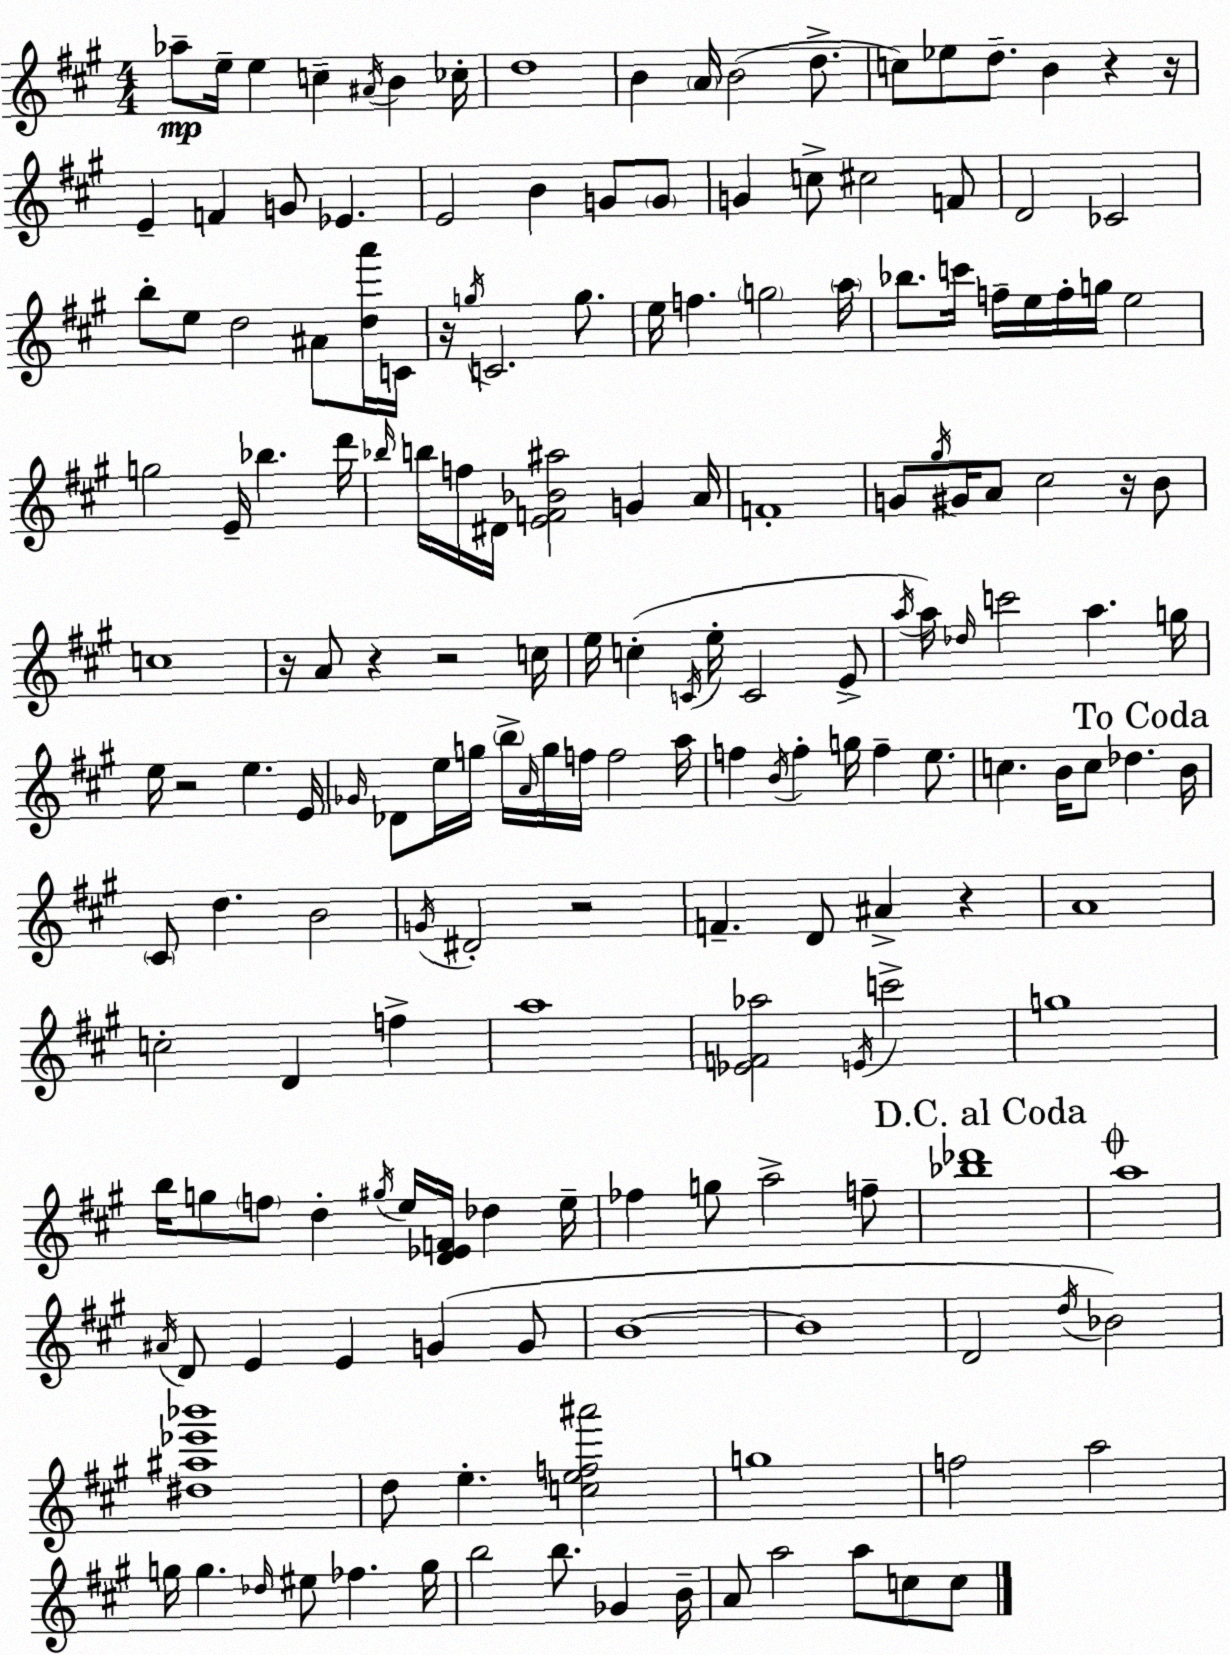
X:1
T:
M:4/4
L:1/8
K:A
!mp!!tenuto!_a !tenuto!e/2 e2 !tenuto!=c2 {/^A/2} B2 ._c/2 | d8 | B2 A/2 (B4 !accent!d3/2 | =c) _e !tenuto!d3/2 B2 z2 z/2 |
!tenuto!E2 =F2 =G _E3 | E4 B2 =G =G | =G2 !accent!=c ^c4 =F | D4 _C4 |
.b e d4 ^A [d=a']/2 =C/2 | z/2 {/=g/2} =C6 =g3/2 | e/2 =f3 =g4 a/2 | _b3/2 =c'/2 !tenuto!=f/2 e/2 .=f/2 =g/2 e4 |
=g4 !tenuto!E/2 _b3 d'/2 | {_b/2} =b/2 =f/2 ^D/2 [E=F_B^a]4 =G2 =A/2 | .=F8 | =G {/^g/2} ^G/2 A c4 z/2 B |
=c8 | z/2 A z2 z4 =c/2 | e/2 (.=c2 {/=C/2} .e/2 =C4 !accent!E | {/a/2} a/2) {_d/2} =c'4 a3 =g/2 |
e/2 z4 e3 E/2 | {_G/2} _D e/2 =g/2 !accent!b/2 {A/2} =g/2 =f/2 =f4 a/2 | =f2 {/B/2} .=f2 =g/2 !tenuto!=f2 e3/2 | =c3 B/2 =c _d3 B/2 "^To Coda"|
C d3 B4 | {/=G/2} .^D4 z4 | !tenuto!=F3 D !accent!^A2 z2 | A8 |
.=c4 D2 !accent!=f2 | a8 | [_E=F_a]4 {/=E/2} !accent!=c'4 | =g8 |
b/2 =g =f .d2 {/^g/2} e/2 [D_E=F]/2 _d2 !tenuto!=e/2 | _f2 =g !accent!a4 !tenuto!=f | [_b_d']8 "^D.C. al Coda"| !coda!a8 |
{/^A/2} D E2 E2 (=G2 =G | B8- | B8 | D4 {/d/2} _B4) |
[^d^a_e'_b']8 | d .e3 [=ce=f^a']4 | =g8 | =f4 a4 |
=g/2 =g3 {_d/2} ^e _f3 =g/2 | b4 b3/2 _G2 !tenuto!B/2 | A a4 a =c =c |]